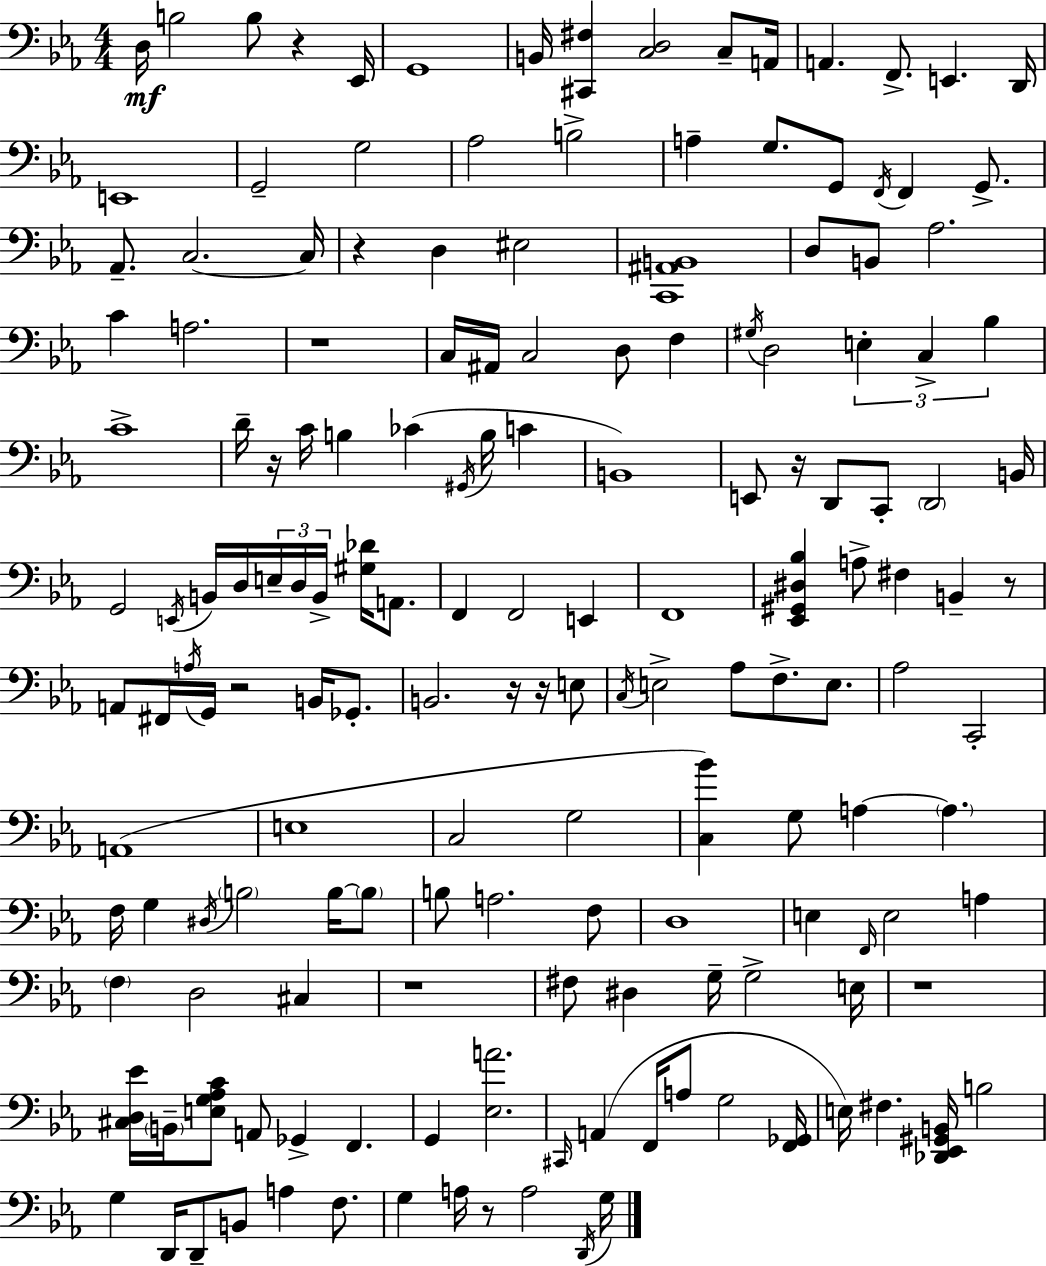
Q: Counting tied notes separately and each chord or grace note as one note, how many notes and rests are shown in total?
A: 163